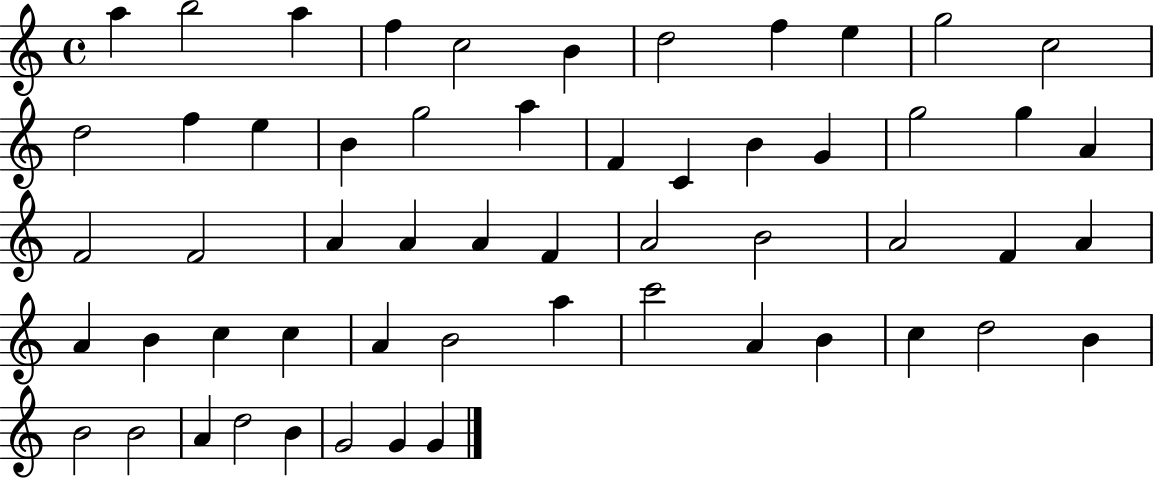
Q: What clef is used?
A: treble